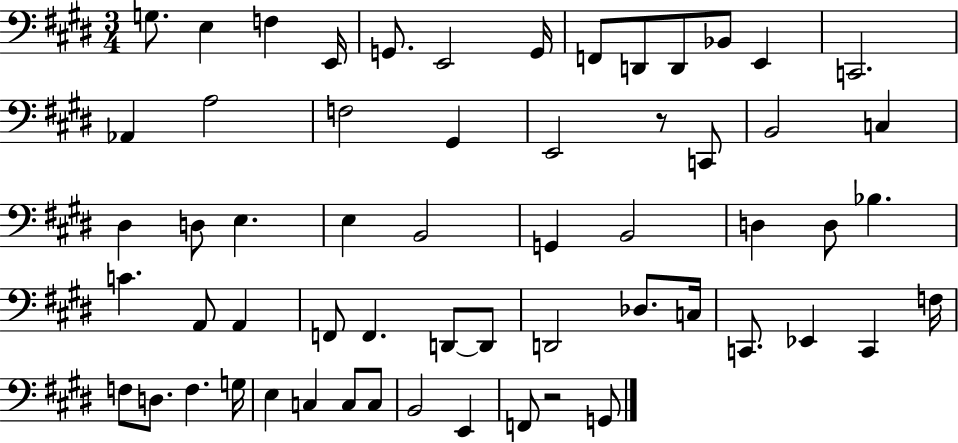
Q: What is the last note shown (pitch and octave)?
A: G2